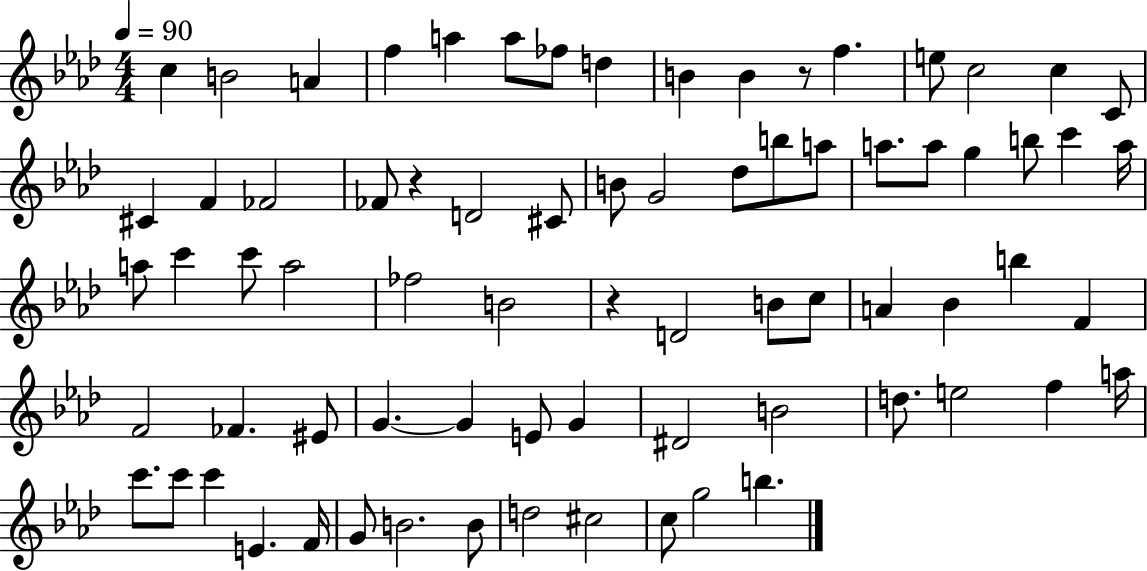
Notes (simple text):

C5/q B4/h A4/q F5/q A5/q A5/e Fb5/e D5/q B4/q B4/q R/e F5/q. E5/e C5/h C5/q C4/e C#4/q F4/q Fb4/h Fb4/e R/q D4/h C#4/e B4/e G4/h Db5/e B5/e A5/e A5/e. A5/e G5/q B5/e C6/q A5/s A5/e C6/q C6/e A5/h Fb5/h B4/h R/q D4/h B4/e C5/e A4/q Bb4/q B5/q F4/q F4/h Fb4/q. E#4/e G4/q. G4/q E4/e G4/q D#4/h B4/h D5/e. E5/h F5/q A5/s C6/e. C6/e C6/q E4/q. F4/s G4/e B4/h. B4/e D5/h C#5/h C5/e G5/h B5/q.